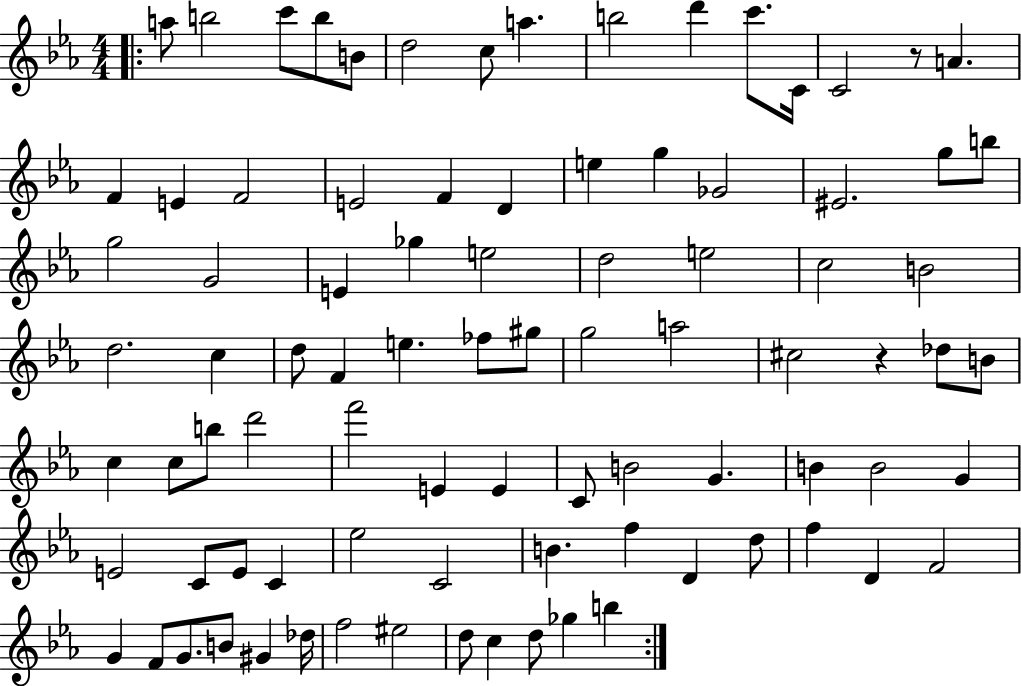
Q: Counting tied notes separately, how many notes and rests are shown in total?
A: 88